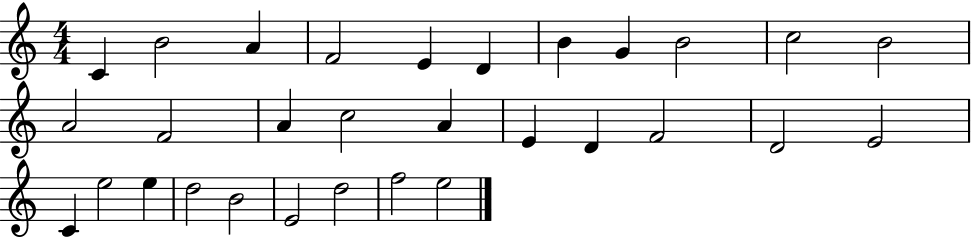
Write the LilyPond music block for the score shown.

{
  \clef treble
  \numericTimeSignature
  \time 4/4
  \key c \major
  c'4 b'2 a'4 | f'2 e'4 d'4 | b'4 g'4 b'2 | c''2 b'2 | \break a'2 f'2 | a'4 c''2 a'4 | e'4 d'4 f'2 | d'2 e'2 | \break c'4 e''2 e''4 | d''2 b'2 | e'2 d''2 | f''2 e''2 | \break \bar "|."
}